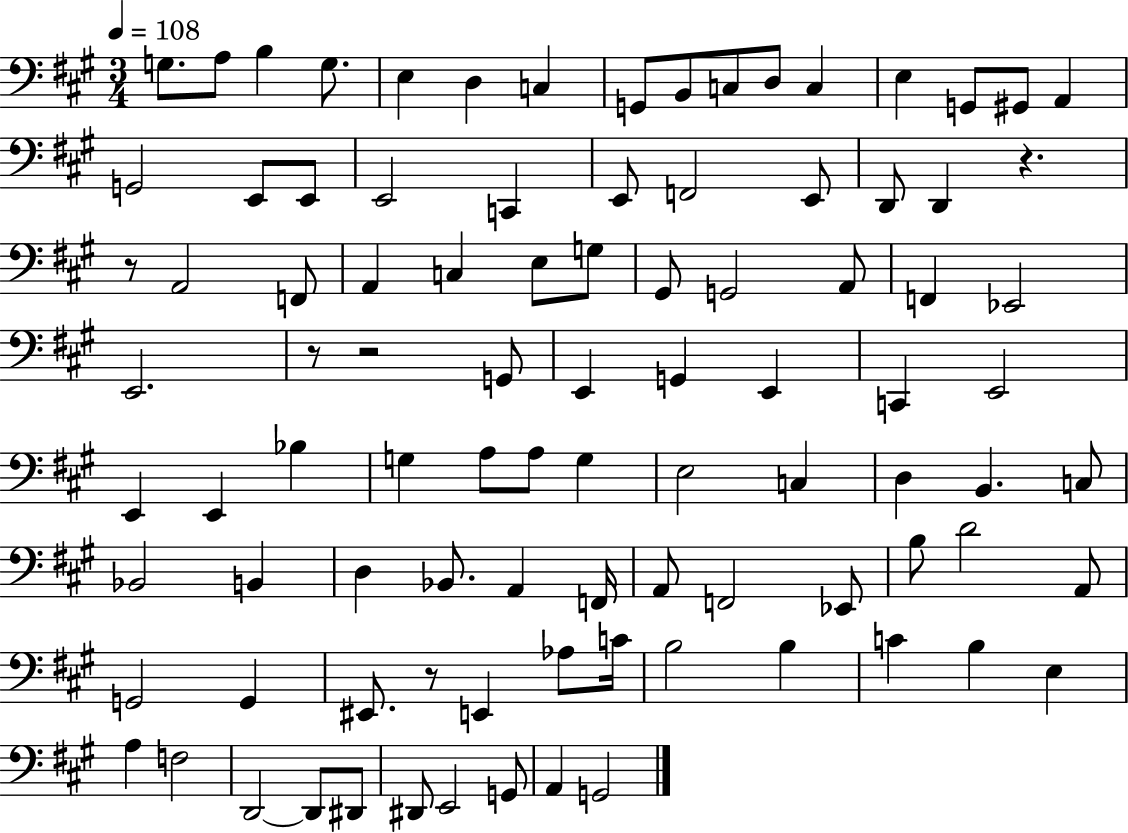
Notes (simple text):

G3/e. A3/e B3/q G3/e. E3/q D3/q C3/q G2/e B2/e C3/e D3/e C3/q E3/q G2/e G#2/e A2/q G2/h E2/e E2/e E2/h C2/q E2/e F2/h E2/e D2/e D2/q R/q. R/e A2/h F2/e A2/q C3/q E3/e G3/e G#2/e G2/h A2/e F2/q Eb2/h E2/h. R/e R/h G2/e E2/q G2/q E2/q C2/q E2/h E2/q E2/q Bb3/q G3/q A3/e A3/e G3/q E3/h C3/q D3/q B2/q. C3/e Bb2/h B2/q D3/q Bb2/e. A2/q F2/s A2/e F2/h Eb2/e B3/e D4/h A2/e G2/h G2/q E#2/e. R/e E2/q Ab3/e C4/s B3/h B3/q C4/q B3/q E3/q A3/q F3/h D2/h D2/e D#2/e D#2/e E2/h G2/e A2/q G2/h